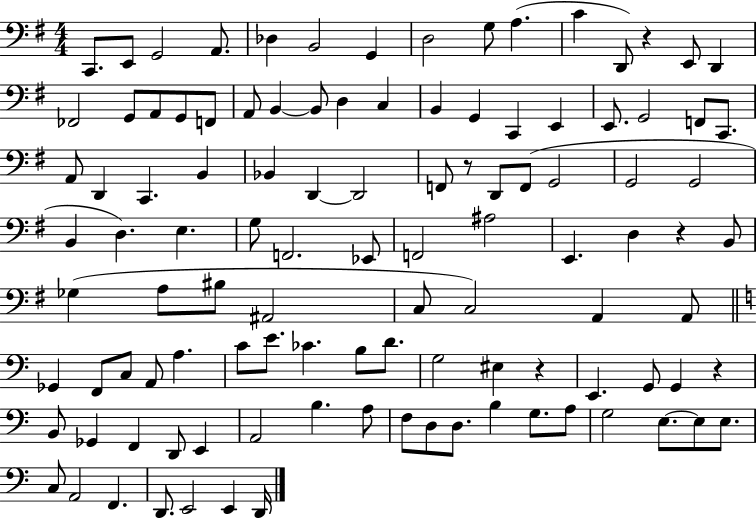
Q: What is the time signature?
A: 4/4